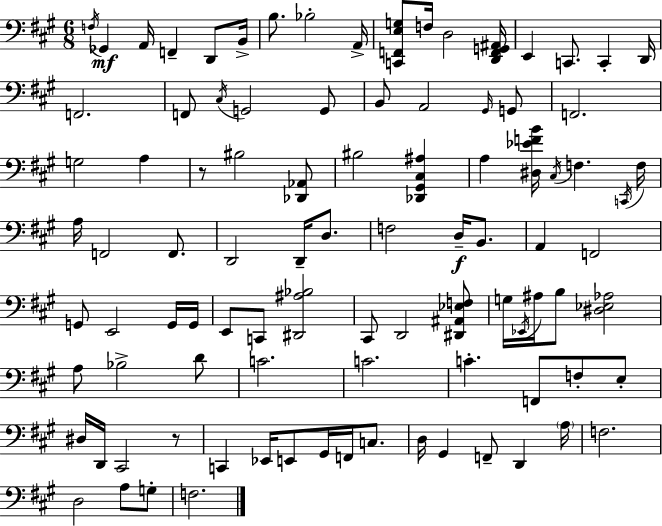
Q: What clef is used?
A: bass